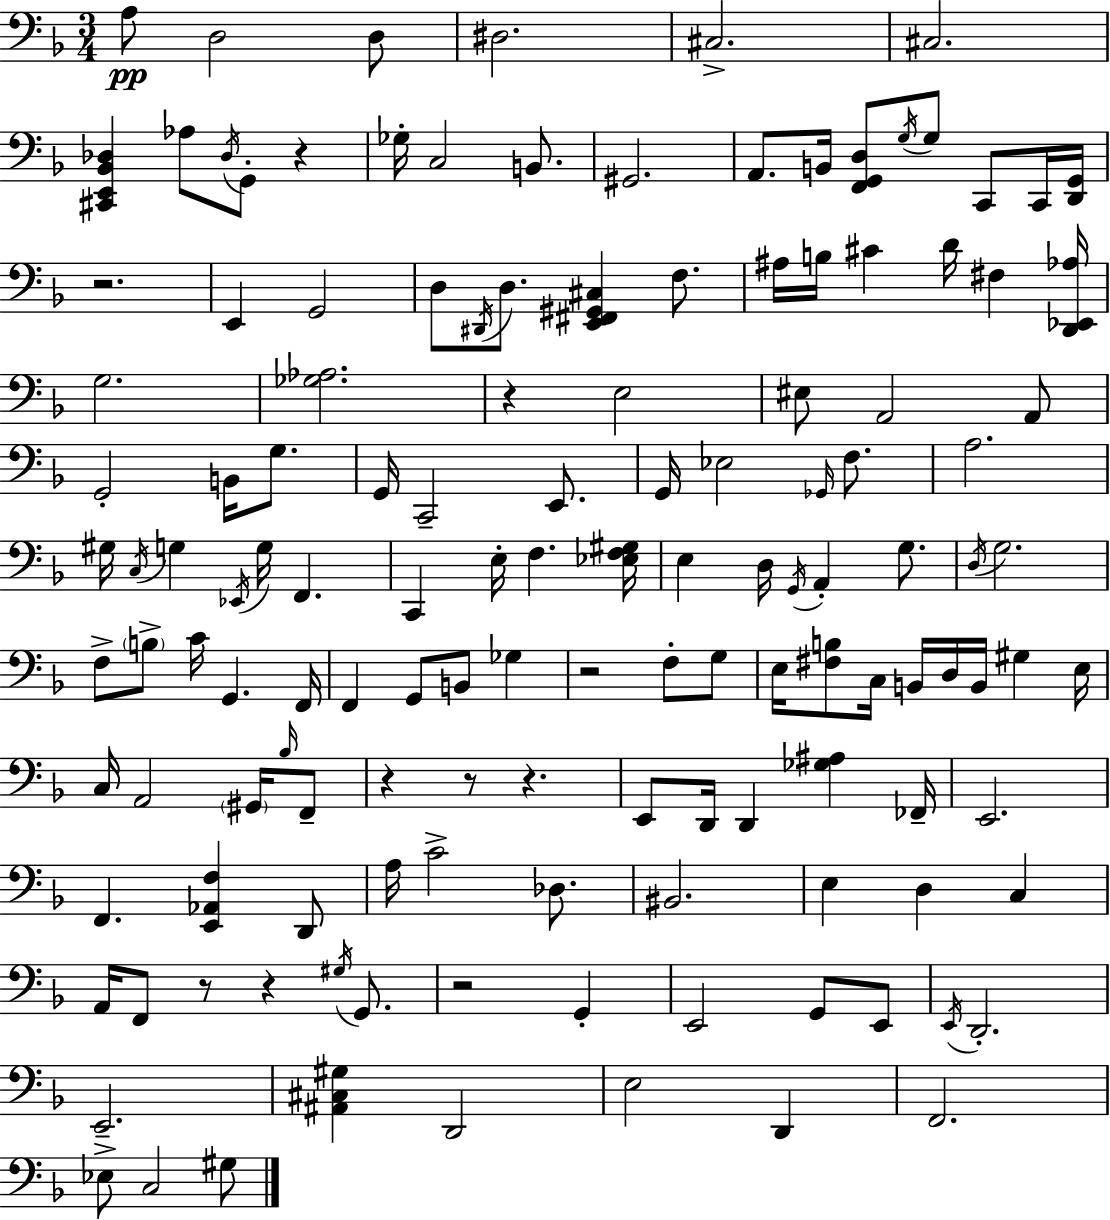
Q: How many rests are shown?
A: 10